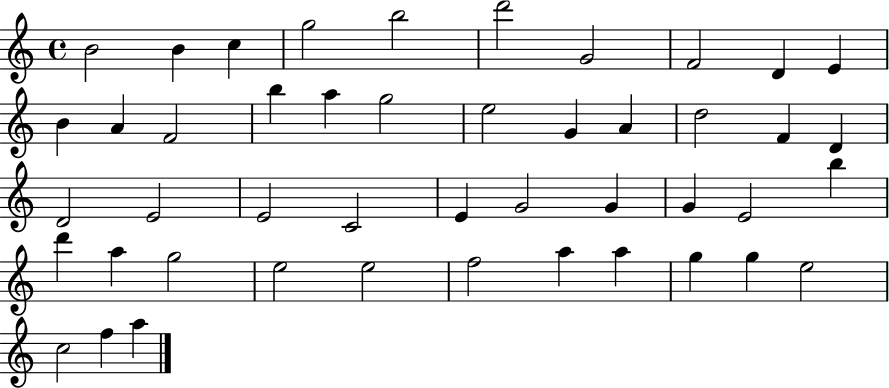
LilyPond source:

{
  \clef treble
  \time 4/4
  \defaultTimeSignature
  \key c \major
  b'2 b'4 c''4 | g''2 b''2 | d'''2 g'2 | f'2 d'4 e'4 | \break b'4 a'4 f'2 | b''4 a''4 g''2 | e''2 g'4 a'4 | d''2 f'4 d'4 | \break d'2 e'2 | e'2 c'2 | e'4 g'2 g'4 | g'4 e'2 b''4 | \break d'''4 a''4 g''2 | e''2 e''2 | f''2 a''4 a''4 | g''4 g''4 e''2 | \break c''2 f''4 a''4 | \bar "|."
}